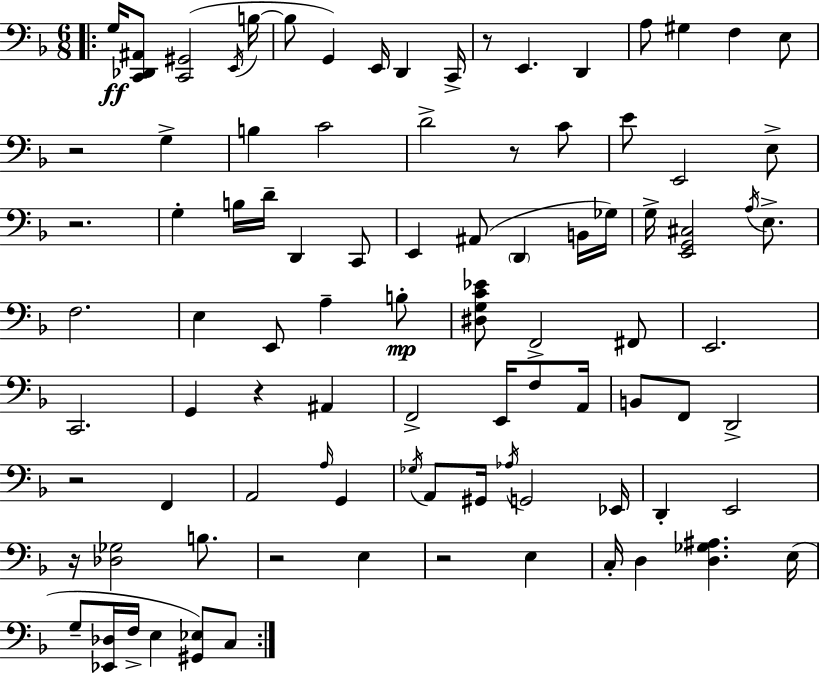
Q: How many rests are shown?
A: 9